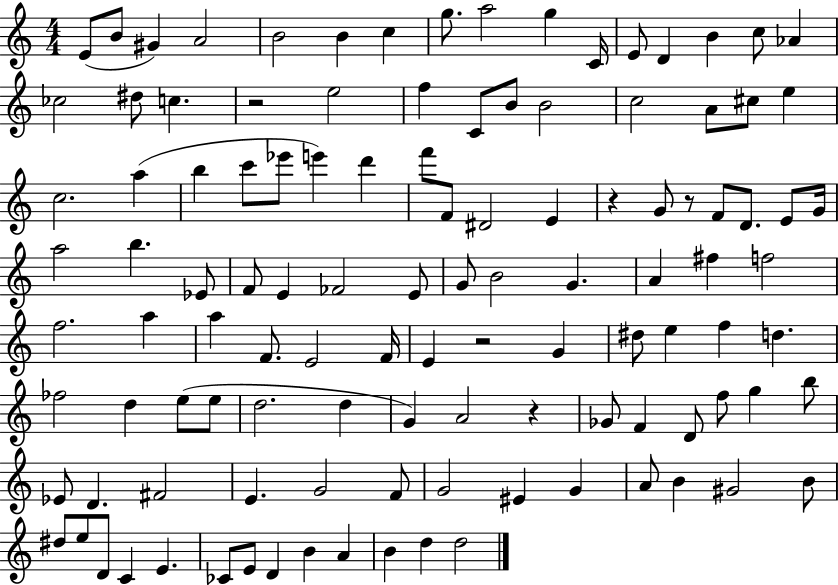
X:1
T:
M:4/4
L:1/8
K:C
(E B ^G2) A4 | B4 B2 c2 | g3/2 a4 g2 C/2 | E D2 B2 c _A2 |
_c4 ^d =c3 | z4 e4 | f2 C B B4 | c4 A ^c e2 |
c6 (a2 | b2 c' _e' =e'2) d'2 | f' F ^D4 E2 | z2 G z F D3/2 E G/2 |
a4 b3 _E | F E2 _F4 E | G B4 G3 | A2 ^f2 =f4 |
f6 a2 | a2 F3/2 E4 F/2 | E2 z4 G2 | ^d e2 f2 =d3 |
_f4 d2 (e e | d6 d2 | G2) A4 z2 | _G F2 D f =g2 b |
_E D3 ^F4 | E3 G4 F | G4 ^E2 G2 | A B2 ^G4 B |
^d e =D C2 E3 | _C E D2 B2 A2 | B2 d2 d4 |]